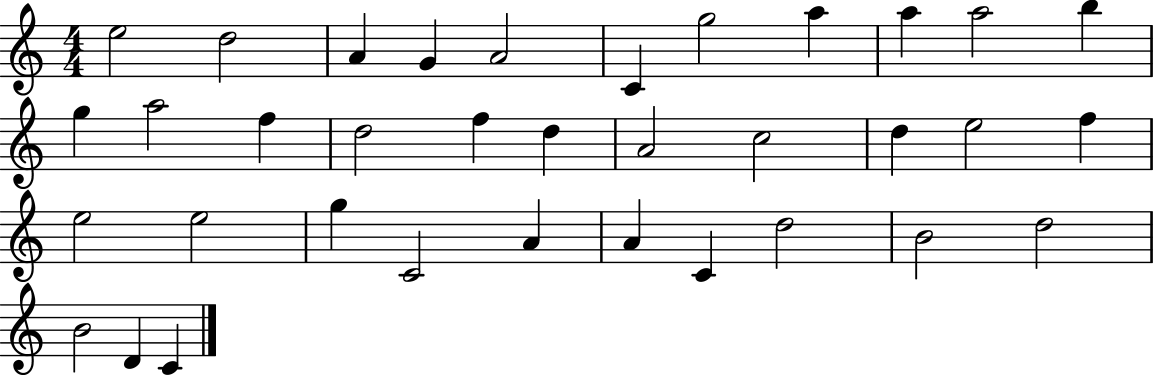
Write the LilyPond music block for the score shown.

{
  \clef treble
  \numericTimeSignature
  \time 4/4
  \key c \major
  e''2 d''2 | a'4 g'4 a'2 | c'4 g''2 a''4 | a''4 a''2 b''4 | \break g''4 a''2 f''4 | d''2 f''4 d''4 | a'2 c''2 | d''4 e''2 f''4 | \break e''2 e''2 | g''4 c'2 a'4 | a'4 c'4 d''2 | b'2 d''2 | \break b'2 d'4 c'4 | \bar "|."
}